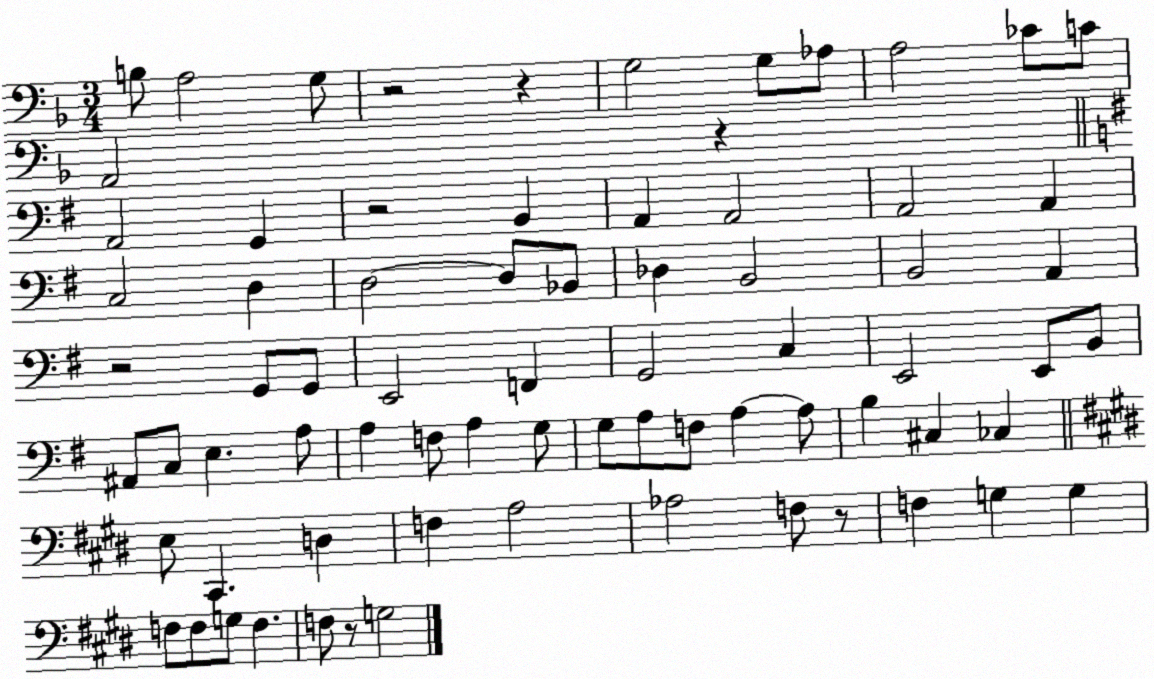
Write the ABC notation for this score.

X:1
T:
M:3/4
L:1/8
K:F clef=bass
=B, A,4 G, | z4 z2 | G,4 G, _A, | A,4 _C =C |
A,,4 z2 ||
K:G clef=bass
A,,4 G,,2 | z4 B,,2 | A,,2 A,,4 | A,,4 A,,2 |
C,4 D,2 | D,4- D, _B,, | _D,2 B,,4 | B,,4 A,,2 |
z4 G,, G,, | E,,4 =F,,2 | G,,4 C,2 | E,,4 E,, B,, |
^A,, C, E,3 =A, | A,2 =F, A,2 G, | G, A, =F, A,2- A, | B,2 ^C,2 _C,2 ||
K:E clef=bass
E, C,,3 =D,2 | =F,2 A,4 | _A,4 =F, z | =F,2 =G,2 =G,2 |
=F, =F, =G, =F,3 | =F, z =G,4 |]